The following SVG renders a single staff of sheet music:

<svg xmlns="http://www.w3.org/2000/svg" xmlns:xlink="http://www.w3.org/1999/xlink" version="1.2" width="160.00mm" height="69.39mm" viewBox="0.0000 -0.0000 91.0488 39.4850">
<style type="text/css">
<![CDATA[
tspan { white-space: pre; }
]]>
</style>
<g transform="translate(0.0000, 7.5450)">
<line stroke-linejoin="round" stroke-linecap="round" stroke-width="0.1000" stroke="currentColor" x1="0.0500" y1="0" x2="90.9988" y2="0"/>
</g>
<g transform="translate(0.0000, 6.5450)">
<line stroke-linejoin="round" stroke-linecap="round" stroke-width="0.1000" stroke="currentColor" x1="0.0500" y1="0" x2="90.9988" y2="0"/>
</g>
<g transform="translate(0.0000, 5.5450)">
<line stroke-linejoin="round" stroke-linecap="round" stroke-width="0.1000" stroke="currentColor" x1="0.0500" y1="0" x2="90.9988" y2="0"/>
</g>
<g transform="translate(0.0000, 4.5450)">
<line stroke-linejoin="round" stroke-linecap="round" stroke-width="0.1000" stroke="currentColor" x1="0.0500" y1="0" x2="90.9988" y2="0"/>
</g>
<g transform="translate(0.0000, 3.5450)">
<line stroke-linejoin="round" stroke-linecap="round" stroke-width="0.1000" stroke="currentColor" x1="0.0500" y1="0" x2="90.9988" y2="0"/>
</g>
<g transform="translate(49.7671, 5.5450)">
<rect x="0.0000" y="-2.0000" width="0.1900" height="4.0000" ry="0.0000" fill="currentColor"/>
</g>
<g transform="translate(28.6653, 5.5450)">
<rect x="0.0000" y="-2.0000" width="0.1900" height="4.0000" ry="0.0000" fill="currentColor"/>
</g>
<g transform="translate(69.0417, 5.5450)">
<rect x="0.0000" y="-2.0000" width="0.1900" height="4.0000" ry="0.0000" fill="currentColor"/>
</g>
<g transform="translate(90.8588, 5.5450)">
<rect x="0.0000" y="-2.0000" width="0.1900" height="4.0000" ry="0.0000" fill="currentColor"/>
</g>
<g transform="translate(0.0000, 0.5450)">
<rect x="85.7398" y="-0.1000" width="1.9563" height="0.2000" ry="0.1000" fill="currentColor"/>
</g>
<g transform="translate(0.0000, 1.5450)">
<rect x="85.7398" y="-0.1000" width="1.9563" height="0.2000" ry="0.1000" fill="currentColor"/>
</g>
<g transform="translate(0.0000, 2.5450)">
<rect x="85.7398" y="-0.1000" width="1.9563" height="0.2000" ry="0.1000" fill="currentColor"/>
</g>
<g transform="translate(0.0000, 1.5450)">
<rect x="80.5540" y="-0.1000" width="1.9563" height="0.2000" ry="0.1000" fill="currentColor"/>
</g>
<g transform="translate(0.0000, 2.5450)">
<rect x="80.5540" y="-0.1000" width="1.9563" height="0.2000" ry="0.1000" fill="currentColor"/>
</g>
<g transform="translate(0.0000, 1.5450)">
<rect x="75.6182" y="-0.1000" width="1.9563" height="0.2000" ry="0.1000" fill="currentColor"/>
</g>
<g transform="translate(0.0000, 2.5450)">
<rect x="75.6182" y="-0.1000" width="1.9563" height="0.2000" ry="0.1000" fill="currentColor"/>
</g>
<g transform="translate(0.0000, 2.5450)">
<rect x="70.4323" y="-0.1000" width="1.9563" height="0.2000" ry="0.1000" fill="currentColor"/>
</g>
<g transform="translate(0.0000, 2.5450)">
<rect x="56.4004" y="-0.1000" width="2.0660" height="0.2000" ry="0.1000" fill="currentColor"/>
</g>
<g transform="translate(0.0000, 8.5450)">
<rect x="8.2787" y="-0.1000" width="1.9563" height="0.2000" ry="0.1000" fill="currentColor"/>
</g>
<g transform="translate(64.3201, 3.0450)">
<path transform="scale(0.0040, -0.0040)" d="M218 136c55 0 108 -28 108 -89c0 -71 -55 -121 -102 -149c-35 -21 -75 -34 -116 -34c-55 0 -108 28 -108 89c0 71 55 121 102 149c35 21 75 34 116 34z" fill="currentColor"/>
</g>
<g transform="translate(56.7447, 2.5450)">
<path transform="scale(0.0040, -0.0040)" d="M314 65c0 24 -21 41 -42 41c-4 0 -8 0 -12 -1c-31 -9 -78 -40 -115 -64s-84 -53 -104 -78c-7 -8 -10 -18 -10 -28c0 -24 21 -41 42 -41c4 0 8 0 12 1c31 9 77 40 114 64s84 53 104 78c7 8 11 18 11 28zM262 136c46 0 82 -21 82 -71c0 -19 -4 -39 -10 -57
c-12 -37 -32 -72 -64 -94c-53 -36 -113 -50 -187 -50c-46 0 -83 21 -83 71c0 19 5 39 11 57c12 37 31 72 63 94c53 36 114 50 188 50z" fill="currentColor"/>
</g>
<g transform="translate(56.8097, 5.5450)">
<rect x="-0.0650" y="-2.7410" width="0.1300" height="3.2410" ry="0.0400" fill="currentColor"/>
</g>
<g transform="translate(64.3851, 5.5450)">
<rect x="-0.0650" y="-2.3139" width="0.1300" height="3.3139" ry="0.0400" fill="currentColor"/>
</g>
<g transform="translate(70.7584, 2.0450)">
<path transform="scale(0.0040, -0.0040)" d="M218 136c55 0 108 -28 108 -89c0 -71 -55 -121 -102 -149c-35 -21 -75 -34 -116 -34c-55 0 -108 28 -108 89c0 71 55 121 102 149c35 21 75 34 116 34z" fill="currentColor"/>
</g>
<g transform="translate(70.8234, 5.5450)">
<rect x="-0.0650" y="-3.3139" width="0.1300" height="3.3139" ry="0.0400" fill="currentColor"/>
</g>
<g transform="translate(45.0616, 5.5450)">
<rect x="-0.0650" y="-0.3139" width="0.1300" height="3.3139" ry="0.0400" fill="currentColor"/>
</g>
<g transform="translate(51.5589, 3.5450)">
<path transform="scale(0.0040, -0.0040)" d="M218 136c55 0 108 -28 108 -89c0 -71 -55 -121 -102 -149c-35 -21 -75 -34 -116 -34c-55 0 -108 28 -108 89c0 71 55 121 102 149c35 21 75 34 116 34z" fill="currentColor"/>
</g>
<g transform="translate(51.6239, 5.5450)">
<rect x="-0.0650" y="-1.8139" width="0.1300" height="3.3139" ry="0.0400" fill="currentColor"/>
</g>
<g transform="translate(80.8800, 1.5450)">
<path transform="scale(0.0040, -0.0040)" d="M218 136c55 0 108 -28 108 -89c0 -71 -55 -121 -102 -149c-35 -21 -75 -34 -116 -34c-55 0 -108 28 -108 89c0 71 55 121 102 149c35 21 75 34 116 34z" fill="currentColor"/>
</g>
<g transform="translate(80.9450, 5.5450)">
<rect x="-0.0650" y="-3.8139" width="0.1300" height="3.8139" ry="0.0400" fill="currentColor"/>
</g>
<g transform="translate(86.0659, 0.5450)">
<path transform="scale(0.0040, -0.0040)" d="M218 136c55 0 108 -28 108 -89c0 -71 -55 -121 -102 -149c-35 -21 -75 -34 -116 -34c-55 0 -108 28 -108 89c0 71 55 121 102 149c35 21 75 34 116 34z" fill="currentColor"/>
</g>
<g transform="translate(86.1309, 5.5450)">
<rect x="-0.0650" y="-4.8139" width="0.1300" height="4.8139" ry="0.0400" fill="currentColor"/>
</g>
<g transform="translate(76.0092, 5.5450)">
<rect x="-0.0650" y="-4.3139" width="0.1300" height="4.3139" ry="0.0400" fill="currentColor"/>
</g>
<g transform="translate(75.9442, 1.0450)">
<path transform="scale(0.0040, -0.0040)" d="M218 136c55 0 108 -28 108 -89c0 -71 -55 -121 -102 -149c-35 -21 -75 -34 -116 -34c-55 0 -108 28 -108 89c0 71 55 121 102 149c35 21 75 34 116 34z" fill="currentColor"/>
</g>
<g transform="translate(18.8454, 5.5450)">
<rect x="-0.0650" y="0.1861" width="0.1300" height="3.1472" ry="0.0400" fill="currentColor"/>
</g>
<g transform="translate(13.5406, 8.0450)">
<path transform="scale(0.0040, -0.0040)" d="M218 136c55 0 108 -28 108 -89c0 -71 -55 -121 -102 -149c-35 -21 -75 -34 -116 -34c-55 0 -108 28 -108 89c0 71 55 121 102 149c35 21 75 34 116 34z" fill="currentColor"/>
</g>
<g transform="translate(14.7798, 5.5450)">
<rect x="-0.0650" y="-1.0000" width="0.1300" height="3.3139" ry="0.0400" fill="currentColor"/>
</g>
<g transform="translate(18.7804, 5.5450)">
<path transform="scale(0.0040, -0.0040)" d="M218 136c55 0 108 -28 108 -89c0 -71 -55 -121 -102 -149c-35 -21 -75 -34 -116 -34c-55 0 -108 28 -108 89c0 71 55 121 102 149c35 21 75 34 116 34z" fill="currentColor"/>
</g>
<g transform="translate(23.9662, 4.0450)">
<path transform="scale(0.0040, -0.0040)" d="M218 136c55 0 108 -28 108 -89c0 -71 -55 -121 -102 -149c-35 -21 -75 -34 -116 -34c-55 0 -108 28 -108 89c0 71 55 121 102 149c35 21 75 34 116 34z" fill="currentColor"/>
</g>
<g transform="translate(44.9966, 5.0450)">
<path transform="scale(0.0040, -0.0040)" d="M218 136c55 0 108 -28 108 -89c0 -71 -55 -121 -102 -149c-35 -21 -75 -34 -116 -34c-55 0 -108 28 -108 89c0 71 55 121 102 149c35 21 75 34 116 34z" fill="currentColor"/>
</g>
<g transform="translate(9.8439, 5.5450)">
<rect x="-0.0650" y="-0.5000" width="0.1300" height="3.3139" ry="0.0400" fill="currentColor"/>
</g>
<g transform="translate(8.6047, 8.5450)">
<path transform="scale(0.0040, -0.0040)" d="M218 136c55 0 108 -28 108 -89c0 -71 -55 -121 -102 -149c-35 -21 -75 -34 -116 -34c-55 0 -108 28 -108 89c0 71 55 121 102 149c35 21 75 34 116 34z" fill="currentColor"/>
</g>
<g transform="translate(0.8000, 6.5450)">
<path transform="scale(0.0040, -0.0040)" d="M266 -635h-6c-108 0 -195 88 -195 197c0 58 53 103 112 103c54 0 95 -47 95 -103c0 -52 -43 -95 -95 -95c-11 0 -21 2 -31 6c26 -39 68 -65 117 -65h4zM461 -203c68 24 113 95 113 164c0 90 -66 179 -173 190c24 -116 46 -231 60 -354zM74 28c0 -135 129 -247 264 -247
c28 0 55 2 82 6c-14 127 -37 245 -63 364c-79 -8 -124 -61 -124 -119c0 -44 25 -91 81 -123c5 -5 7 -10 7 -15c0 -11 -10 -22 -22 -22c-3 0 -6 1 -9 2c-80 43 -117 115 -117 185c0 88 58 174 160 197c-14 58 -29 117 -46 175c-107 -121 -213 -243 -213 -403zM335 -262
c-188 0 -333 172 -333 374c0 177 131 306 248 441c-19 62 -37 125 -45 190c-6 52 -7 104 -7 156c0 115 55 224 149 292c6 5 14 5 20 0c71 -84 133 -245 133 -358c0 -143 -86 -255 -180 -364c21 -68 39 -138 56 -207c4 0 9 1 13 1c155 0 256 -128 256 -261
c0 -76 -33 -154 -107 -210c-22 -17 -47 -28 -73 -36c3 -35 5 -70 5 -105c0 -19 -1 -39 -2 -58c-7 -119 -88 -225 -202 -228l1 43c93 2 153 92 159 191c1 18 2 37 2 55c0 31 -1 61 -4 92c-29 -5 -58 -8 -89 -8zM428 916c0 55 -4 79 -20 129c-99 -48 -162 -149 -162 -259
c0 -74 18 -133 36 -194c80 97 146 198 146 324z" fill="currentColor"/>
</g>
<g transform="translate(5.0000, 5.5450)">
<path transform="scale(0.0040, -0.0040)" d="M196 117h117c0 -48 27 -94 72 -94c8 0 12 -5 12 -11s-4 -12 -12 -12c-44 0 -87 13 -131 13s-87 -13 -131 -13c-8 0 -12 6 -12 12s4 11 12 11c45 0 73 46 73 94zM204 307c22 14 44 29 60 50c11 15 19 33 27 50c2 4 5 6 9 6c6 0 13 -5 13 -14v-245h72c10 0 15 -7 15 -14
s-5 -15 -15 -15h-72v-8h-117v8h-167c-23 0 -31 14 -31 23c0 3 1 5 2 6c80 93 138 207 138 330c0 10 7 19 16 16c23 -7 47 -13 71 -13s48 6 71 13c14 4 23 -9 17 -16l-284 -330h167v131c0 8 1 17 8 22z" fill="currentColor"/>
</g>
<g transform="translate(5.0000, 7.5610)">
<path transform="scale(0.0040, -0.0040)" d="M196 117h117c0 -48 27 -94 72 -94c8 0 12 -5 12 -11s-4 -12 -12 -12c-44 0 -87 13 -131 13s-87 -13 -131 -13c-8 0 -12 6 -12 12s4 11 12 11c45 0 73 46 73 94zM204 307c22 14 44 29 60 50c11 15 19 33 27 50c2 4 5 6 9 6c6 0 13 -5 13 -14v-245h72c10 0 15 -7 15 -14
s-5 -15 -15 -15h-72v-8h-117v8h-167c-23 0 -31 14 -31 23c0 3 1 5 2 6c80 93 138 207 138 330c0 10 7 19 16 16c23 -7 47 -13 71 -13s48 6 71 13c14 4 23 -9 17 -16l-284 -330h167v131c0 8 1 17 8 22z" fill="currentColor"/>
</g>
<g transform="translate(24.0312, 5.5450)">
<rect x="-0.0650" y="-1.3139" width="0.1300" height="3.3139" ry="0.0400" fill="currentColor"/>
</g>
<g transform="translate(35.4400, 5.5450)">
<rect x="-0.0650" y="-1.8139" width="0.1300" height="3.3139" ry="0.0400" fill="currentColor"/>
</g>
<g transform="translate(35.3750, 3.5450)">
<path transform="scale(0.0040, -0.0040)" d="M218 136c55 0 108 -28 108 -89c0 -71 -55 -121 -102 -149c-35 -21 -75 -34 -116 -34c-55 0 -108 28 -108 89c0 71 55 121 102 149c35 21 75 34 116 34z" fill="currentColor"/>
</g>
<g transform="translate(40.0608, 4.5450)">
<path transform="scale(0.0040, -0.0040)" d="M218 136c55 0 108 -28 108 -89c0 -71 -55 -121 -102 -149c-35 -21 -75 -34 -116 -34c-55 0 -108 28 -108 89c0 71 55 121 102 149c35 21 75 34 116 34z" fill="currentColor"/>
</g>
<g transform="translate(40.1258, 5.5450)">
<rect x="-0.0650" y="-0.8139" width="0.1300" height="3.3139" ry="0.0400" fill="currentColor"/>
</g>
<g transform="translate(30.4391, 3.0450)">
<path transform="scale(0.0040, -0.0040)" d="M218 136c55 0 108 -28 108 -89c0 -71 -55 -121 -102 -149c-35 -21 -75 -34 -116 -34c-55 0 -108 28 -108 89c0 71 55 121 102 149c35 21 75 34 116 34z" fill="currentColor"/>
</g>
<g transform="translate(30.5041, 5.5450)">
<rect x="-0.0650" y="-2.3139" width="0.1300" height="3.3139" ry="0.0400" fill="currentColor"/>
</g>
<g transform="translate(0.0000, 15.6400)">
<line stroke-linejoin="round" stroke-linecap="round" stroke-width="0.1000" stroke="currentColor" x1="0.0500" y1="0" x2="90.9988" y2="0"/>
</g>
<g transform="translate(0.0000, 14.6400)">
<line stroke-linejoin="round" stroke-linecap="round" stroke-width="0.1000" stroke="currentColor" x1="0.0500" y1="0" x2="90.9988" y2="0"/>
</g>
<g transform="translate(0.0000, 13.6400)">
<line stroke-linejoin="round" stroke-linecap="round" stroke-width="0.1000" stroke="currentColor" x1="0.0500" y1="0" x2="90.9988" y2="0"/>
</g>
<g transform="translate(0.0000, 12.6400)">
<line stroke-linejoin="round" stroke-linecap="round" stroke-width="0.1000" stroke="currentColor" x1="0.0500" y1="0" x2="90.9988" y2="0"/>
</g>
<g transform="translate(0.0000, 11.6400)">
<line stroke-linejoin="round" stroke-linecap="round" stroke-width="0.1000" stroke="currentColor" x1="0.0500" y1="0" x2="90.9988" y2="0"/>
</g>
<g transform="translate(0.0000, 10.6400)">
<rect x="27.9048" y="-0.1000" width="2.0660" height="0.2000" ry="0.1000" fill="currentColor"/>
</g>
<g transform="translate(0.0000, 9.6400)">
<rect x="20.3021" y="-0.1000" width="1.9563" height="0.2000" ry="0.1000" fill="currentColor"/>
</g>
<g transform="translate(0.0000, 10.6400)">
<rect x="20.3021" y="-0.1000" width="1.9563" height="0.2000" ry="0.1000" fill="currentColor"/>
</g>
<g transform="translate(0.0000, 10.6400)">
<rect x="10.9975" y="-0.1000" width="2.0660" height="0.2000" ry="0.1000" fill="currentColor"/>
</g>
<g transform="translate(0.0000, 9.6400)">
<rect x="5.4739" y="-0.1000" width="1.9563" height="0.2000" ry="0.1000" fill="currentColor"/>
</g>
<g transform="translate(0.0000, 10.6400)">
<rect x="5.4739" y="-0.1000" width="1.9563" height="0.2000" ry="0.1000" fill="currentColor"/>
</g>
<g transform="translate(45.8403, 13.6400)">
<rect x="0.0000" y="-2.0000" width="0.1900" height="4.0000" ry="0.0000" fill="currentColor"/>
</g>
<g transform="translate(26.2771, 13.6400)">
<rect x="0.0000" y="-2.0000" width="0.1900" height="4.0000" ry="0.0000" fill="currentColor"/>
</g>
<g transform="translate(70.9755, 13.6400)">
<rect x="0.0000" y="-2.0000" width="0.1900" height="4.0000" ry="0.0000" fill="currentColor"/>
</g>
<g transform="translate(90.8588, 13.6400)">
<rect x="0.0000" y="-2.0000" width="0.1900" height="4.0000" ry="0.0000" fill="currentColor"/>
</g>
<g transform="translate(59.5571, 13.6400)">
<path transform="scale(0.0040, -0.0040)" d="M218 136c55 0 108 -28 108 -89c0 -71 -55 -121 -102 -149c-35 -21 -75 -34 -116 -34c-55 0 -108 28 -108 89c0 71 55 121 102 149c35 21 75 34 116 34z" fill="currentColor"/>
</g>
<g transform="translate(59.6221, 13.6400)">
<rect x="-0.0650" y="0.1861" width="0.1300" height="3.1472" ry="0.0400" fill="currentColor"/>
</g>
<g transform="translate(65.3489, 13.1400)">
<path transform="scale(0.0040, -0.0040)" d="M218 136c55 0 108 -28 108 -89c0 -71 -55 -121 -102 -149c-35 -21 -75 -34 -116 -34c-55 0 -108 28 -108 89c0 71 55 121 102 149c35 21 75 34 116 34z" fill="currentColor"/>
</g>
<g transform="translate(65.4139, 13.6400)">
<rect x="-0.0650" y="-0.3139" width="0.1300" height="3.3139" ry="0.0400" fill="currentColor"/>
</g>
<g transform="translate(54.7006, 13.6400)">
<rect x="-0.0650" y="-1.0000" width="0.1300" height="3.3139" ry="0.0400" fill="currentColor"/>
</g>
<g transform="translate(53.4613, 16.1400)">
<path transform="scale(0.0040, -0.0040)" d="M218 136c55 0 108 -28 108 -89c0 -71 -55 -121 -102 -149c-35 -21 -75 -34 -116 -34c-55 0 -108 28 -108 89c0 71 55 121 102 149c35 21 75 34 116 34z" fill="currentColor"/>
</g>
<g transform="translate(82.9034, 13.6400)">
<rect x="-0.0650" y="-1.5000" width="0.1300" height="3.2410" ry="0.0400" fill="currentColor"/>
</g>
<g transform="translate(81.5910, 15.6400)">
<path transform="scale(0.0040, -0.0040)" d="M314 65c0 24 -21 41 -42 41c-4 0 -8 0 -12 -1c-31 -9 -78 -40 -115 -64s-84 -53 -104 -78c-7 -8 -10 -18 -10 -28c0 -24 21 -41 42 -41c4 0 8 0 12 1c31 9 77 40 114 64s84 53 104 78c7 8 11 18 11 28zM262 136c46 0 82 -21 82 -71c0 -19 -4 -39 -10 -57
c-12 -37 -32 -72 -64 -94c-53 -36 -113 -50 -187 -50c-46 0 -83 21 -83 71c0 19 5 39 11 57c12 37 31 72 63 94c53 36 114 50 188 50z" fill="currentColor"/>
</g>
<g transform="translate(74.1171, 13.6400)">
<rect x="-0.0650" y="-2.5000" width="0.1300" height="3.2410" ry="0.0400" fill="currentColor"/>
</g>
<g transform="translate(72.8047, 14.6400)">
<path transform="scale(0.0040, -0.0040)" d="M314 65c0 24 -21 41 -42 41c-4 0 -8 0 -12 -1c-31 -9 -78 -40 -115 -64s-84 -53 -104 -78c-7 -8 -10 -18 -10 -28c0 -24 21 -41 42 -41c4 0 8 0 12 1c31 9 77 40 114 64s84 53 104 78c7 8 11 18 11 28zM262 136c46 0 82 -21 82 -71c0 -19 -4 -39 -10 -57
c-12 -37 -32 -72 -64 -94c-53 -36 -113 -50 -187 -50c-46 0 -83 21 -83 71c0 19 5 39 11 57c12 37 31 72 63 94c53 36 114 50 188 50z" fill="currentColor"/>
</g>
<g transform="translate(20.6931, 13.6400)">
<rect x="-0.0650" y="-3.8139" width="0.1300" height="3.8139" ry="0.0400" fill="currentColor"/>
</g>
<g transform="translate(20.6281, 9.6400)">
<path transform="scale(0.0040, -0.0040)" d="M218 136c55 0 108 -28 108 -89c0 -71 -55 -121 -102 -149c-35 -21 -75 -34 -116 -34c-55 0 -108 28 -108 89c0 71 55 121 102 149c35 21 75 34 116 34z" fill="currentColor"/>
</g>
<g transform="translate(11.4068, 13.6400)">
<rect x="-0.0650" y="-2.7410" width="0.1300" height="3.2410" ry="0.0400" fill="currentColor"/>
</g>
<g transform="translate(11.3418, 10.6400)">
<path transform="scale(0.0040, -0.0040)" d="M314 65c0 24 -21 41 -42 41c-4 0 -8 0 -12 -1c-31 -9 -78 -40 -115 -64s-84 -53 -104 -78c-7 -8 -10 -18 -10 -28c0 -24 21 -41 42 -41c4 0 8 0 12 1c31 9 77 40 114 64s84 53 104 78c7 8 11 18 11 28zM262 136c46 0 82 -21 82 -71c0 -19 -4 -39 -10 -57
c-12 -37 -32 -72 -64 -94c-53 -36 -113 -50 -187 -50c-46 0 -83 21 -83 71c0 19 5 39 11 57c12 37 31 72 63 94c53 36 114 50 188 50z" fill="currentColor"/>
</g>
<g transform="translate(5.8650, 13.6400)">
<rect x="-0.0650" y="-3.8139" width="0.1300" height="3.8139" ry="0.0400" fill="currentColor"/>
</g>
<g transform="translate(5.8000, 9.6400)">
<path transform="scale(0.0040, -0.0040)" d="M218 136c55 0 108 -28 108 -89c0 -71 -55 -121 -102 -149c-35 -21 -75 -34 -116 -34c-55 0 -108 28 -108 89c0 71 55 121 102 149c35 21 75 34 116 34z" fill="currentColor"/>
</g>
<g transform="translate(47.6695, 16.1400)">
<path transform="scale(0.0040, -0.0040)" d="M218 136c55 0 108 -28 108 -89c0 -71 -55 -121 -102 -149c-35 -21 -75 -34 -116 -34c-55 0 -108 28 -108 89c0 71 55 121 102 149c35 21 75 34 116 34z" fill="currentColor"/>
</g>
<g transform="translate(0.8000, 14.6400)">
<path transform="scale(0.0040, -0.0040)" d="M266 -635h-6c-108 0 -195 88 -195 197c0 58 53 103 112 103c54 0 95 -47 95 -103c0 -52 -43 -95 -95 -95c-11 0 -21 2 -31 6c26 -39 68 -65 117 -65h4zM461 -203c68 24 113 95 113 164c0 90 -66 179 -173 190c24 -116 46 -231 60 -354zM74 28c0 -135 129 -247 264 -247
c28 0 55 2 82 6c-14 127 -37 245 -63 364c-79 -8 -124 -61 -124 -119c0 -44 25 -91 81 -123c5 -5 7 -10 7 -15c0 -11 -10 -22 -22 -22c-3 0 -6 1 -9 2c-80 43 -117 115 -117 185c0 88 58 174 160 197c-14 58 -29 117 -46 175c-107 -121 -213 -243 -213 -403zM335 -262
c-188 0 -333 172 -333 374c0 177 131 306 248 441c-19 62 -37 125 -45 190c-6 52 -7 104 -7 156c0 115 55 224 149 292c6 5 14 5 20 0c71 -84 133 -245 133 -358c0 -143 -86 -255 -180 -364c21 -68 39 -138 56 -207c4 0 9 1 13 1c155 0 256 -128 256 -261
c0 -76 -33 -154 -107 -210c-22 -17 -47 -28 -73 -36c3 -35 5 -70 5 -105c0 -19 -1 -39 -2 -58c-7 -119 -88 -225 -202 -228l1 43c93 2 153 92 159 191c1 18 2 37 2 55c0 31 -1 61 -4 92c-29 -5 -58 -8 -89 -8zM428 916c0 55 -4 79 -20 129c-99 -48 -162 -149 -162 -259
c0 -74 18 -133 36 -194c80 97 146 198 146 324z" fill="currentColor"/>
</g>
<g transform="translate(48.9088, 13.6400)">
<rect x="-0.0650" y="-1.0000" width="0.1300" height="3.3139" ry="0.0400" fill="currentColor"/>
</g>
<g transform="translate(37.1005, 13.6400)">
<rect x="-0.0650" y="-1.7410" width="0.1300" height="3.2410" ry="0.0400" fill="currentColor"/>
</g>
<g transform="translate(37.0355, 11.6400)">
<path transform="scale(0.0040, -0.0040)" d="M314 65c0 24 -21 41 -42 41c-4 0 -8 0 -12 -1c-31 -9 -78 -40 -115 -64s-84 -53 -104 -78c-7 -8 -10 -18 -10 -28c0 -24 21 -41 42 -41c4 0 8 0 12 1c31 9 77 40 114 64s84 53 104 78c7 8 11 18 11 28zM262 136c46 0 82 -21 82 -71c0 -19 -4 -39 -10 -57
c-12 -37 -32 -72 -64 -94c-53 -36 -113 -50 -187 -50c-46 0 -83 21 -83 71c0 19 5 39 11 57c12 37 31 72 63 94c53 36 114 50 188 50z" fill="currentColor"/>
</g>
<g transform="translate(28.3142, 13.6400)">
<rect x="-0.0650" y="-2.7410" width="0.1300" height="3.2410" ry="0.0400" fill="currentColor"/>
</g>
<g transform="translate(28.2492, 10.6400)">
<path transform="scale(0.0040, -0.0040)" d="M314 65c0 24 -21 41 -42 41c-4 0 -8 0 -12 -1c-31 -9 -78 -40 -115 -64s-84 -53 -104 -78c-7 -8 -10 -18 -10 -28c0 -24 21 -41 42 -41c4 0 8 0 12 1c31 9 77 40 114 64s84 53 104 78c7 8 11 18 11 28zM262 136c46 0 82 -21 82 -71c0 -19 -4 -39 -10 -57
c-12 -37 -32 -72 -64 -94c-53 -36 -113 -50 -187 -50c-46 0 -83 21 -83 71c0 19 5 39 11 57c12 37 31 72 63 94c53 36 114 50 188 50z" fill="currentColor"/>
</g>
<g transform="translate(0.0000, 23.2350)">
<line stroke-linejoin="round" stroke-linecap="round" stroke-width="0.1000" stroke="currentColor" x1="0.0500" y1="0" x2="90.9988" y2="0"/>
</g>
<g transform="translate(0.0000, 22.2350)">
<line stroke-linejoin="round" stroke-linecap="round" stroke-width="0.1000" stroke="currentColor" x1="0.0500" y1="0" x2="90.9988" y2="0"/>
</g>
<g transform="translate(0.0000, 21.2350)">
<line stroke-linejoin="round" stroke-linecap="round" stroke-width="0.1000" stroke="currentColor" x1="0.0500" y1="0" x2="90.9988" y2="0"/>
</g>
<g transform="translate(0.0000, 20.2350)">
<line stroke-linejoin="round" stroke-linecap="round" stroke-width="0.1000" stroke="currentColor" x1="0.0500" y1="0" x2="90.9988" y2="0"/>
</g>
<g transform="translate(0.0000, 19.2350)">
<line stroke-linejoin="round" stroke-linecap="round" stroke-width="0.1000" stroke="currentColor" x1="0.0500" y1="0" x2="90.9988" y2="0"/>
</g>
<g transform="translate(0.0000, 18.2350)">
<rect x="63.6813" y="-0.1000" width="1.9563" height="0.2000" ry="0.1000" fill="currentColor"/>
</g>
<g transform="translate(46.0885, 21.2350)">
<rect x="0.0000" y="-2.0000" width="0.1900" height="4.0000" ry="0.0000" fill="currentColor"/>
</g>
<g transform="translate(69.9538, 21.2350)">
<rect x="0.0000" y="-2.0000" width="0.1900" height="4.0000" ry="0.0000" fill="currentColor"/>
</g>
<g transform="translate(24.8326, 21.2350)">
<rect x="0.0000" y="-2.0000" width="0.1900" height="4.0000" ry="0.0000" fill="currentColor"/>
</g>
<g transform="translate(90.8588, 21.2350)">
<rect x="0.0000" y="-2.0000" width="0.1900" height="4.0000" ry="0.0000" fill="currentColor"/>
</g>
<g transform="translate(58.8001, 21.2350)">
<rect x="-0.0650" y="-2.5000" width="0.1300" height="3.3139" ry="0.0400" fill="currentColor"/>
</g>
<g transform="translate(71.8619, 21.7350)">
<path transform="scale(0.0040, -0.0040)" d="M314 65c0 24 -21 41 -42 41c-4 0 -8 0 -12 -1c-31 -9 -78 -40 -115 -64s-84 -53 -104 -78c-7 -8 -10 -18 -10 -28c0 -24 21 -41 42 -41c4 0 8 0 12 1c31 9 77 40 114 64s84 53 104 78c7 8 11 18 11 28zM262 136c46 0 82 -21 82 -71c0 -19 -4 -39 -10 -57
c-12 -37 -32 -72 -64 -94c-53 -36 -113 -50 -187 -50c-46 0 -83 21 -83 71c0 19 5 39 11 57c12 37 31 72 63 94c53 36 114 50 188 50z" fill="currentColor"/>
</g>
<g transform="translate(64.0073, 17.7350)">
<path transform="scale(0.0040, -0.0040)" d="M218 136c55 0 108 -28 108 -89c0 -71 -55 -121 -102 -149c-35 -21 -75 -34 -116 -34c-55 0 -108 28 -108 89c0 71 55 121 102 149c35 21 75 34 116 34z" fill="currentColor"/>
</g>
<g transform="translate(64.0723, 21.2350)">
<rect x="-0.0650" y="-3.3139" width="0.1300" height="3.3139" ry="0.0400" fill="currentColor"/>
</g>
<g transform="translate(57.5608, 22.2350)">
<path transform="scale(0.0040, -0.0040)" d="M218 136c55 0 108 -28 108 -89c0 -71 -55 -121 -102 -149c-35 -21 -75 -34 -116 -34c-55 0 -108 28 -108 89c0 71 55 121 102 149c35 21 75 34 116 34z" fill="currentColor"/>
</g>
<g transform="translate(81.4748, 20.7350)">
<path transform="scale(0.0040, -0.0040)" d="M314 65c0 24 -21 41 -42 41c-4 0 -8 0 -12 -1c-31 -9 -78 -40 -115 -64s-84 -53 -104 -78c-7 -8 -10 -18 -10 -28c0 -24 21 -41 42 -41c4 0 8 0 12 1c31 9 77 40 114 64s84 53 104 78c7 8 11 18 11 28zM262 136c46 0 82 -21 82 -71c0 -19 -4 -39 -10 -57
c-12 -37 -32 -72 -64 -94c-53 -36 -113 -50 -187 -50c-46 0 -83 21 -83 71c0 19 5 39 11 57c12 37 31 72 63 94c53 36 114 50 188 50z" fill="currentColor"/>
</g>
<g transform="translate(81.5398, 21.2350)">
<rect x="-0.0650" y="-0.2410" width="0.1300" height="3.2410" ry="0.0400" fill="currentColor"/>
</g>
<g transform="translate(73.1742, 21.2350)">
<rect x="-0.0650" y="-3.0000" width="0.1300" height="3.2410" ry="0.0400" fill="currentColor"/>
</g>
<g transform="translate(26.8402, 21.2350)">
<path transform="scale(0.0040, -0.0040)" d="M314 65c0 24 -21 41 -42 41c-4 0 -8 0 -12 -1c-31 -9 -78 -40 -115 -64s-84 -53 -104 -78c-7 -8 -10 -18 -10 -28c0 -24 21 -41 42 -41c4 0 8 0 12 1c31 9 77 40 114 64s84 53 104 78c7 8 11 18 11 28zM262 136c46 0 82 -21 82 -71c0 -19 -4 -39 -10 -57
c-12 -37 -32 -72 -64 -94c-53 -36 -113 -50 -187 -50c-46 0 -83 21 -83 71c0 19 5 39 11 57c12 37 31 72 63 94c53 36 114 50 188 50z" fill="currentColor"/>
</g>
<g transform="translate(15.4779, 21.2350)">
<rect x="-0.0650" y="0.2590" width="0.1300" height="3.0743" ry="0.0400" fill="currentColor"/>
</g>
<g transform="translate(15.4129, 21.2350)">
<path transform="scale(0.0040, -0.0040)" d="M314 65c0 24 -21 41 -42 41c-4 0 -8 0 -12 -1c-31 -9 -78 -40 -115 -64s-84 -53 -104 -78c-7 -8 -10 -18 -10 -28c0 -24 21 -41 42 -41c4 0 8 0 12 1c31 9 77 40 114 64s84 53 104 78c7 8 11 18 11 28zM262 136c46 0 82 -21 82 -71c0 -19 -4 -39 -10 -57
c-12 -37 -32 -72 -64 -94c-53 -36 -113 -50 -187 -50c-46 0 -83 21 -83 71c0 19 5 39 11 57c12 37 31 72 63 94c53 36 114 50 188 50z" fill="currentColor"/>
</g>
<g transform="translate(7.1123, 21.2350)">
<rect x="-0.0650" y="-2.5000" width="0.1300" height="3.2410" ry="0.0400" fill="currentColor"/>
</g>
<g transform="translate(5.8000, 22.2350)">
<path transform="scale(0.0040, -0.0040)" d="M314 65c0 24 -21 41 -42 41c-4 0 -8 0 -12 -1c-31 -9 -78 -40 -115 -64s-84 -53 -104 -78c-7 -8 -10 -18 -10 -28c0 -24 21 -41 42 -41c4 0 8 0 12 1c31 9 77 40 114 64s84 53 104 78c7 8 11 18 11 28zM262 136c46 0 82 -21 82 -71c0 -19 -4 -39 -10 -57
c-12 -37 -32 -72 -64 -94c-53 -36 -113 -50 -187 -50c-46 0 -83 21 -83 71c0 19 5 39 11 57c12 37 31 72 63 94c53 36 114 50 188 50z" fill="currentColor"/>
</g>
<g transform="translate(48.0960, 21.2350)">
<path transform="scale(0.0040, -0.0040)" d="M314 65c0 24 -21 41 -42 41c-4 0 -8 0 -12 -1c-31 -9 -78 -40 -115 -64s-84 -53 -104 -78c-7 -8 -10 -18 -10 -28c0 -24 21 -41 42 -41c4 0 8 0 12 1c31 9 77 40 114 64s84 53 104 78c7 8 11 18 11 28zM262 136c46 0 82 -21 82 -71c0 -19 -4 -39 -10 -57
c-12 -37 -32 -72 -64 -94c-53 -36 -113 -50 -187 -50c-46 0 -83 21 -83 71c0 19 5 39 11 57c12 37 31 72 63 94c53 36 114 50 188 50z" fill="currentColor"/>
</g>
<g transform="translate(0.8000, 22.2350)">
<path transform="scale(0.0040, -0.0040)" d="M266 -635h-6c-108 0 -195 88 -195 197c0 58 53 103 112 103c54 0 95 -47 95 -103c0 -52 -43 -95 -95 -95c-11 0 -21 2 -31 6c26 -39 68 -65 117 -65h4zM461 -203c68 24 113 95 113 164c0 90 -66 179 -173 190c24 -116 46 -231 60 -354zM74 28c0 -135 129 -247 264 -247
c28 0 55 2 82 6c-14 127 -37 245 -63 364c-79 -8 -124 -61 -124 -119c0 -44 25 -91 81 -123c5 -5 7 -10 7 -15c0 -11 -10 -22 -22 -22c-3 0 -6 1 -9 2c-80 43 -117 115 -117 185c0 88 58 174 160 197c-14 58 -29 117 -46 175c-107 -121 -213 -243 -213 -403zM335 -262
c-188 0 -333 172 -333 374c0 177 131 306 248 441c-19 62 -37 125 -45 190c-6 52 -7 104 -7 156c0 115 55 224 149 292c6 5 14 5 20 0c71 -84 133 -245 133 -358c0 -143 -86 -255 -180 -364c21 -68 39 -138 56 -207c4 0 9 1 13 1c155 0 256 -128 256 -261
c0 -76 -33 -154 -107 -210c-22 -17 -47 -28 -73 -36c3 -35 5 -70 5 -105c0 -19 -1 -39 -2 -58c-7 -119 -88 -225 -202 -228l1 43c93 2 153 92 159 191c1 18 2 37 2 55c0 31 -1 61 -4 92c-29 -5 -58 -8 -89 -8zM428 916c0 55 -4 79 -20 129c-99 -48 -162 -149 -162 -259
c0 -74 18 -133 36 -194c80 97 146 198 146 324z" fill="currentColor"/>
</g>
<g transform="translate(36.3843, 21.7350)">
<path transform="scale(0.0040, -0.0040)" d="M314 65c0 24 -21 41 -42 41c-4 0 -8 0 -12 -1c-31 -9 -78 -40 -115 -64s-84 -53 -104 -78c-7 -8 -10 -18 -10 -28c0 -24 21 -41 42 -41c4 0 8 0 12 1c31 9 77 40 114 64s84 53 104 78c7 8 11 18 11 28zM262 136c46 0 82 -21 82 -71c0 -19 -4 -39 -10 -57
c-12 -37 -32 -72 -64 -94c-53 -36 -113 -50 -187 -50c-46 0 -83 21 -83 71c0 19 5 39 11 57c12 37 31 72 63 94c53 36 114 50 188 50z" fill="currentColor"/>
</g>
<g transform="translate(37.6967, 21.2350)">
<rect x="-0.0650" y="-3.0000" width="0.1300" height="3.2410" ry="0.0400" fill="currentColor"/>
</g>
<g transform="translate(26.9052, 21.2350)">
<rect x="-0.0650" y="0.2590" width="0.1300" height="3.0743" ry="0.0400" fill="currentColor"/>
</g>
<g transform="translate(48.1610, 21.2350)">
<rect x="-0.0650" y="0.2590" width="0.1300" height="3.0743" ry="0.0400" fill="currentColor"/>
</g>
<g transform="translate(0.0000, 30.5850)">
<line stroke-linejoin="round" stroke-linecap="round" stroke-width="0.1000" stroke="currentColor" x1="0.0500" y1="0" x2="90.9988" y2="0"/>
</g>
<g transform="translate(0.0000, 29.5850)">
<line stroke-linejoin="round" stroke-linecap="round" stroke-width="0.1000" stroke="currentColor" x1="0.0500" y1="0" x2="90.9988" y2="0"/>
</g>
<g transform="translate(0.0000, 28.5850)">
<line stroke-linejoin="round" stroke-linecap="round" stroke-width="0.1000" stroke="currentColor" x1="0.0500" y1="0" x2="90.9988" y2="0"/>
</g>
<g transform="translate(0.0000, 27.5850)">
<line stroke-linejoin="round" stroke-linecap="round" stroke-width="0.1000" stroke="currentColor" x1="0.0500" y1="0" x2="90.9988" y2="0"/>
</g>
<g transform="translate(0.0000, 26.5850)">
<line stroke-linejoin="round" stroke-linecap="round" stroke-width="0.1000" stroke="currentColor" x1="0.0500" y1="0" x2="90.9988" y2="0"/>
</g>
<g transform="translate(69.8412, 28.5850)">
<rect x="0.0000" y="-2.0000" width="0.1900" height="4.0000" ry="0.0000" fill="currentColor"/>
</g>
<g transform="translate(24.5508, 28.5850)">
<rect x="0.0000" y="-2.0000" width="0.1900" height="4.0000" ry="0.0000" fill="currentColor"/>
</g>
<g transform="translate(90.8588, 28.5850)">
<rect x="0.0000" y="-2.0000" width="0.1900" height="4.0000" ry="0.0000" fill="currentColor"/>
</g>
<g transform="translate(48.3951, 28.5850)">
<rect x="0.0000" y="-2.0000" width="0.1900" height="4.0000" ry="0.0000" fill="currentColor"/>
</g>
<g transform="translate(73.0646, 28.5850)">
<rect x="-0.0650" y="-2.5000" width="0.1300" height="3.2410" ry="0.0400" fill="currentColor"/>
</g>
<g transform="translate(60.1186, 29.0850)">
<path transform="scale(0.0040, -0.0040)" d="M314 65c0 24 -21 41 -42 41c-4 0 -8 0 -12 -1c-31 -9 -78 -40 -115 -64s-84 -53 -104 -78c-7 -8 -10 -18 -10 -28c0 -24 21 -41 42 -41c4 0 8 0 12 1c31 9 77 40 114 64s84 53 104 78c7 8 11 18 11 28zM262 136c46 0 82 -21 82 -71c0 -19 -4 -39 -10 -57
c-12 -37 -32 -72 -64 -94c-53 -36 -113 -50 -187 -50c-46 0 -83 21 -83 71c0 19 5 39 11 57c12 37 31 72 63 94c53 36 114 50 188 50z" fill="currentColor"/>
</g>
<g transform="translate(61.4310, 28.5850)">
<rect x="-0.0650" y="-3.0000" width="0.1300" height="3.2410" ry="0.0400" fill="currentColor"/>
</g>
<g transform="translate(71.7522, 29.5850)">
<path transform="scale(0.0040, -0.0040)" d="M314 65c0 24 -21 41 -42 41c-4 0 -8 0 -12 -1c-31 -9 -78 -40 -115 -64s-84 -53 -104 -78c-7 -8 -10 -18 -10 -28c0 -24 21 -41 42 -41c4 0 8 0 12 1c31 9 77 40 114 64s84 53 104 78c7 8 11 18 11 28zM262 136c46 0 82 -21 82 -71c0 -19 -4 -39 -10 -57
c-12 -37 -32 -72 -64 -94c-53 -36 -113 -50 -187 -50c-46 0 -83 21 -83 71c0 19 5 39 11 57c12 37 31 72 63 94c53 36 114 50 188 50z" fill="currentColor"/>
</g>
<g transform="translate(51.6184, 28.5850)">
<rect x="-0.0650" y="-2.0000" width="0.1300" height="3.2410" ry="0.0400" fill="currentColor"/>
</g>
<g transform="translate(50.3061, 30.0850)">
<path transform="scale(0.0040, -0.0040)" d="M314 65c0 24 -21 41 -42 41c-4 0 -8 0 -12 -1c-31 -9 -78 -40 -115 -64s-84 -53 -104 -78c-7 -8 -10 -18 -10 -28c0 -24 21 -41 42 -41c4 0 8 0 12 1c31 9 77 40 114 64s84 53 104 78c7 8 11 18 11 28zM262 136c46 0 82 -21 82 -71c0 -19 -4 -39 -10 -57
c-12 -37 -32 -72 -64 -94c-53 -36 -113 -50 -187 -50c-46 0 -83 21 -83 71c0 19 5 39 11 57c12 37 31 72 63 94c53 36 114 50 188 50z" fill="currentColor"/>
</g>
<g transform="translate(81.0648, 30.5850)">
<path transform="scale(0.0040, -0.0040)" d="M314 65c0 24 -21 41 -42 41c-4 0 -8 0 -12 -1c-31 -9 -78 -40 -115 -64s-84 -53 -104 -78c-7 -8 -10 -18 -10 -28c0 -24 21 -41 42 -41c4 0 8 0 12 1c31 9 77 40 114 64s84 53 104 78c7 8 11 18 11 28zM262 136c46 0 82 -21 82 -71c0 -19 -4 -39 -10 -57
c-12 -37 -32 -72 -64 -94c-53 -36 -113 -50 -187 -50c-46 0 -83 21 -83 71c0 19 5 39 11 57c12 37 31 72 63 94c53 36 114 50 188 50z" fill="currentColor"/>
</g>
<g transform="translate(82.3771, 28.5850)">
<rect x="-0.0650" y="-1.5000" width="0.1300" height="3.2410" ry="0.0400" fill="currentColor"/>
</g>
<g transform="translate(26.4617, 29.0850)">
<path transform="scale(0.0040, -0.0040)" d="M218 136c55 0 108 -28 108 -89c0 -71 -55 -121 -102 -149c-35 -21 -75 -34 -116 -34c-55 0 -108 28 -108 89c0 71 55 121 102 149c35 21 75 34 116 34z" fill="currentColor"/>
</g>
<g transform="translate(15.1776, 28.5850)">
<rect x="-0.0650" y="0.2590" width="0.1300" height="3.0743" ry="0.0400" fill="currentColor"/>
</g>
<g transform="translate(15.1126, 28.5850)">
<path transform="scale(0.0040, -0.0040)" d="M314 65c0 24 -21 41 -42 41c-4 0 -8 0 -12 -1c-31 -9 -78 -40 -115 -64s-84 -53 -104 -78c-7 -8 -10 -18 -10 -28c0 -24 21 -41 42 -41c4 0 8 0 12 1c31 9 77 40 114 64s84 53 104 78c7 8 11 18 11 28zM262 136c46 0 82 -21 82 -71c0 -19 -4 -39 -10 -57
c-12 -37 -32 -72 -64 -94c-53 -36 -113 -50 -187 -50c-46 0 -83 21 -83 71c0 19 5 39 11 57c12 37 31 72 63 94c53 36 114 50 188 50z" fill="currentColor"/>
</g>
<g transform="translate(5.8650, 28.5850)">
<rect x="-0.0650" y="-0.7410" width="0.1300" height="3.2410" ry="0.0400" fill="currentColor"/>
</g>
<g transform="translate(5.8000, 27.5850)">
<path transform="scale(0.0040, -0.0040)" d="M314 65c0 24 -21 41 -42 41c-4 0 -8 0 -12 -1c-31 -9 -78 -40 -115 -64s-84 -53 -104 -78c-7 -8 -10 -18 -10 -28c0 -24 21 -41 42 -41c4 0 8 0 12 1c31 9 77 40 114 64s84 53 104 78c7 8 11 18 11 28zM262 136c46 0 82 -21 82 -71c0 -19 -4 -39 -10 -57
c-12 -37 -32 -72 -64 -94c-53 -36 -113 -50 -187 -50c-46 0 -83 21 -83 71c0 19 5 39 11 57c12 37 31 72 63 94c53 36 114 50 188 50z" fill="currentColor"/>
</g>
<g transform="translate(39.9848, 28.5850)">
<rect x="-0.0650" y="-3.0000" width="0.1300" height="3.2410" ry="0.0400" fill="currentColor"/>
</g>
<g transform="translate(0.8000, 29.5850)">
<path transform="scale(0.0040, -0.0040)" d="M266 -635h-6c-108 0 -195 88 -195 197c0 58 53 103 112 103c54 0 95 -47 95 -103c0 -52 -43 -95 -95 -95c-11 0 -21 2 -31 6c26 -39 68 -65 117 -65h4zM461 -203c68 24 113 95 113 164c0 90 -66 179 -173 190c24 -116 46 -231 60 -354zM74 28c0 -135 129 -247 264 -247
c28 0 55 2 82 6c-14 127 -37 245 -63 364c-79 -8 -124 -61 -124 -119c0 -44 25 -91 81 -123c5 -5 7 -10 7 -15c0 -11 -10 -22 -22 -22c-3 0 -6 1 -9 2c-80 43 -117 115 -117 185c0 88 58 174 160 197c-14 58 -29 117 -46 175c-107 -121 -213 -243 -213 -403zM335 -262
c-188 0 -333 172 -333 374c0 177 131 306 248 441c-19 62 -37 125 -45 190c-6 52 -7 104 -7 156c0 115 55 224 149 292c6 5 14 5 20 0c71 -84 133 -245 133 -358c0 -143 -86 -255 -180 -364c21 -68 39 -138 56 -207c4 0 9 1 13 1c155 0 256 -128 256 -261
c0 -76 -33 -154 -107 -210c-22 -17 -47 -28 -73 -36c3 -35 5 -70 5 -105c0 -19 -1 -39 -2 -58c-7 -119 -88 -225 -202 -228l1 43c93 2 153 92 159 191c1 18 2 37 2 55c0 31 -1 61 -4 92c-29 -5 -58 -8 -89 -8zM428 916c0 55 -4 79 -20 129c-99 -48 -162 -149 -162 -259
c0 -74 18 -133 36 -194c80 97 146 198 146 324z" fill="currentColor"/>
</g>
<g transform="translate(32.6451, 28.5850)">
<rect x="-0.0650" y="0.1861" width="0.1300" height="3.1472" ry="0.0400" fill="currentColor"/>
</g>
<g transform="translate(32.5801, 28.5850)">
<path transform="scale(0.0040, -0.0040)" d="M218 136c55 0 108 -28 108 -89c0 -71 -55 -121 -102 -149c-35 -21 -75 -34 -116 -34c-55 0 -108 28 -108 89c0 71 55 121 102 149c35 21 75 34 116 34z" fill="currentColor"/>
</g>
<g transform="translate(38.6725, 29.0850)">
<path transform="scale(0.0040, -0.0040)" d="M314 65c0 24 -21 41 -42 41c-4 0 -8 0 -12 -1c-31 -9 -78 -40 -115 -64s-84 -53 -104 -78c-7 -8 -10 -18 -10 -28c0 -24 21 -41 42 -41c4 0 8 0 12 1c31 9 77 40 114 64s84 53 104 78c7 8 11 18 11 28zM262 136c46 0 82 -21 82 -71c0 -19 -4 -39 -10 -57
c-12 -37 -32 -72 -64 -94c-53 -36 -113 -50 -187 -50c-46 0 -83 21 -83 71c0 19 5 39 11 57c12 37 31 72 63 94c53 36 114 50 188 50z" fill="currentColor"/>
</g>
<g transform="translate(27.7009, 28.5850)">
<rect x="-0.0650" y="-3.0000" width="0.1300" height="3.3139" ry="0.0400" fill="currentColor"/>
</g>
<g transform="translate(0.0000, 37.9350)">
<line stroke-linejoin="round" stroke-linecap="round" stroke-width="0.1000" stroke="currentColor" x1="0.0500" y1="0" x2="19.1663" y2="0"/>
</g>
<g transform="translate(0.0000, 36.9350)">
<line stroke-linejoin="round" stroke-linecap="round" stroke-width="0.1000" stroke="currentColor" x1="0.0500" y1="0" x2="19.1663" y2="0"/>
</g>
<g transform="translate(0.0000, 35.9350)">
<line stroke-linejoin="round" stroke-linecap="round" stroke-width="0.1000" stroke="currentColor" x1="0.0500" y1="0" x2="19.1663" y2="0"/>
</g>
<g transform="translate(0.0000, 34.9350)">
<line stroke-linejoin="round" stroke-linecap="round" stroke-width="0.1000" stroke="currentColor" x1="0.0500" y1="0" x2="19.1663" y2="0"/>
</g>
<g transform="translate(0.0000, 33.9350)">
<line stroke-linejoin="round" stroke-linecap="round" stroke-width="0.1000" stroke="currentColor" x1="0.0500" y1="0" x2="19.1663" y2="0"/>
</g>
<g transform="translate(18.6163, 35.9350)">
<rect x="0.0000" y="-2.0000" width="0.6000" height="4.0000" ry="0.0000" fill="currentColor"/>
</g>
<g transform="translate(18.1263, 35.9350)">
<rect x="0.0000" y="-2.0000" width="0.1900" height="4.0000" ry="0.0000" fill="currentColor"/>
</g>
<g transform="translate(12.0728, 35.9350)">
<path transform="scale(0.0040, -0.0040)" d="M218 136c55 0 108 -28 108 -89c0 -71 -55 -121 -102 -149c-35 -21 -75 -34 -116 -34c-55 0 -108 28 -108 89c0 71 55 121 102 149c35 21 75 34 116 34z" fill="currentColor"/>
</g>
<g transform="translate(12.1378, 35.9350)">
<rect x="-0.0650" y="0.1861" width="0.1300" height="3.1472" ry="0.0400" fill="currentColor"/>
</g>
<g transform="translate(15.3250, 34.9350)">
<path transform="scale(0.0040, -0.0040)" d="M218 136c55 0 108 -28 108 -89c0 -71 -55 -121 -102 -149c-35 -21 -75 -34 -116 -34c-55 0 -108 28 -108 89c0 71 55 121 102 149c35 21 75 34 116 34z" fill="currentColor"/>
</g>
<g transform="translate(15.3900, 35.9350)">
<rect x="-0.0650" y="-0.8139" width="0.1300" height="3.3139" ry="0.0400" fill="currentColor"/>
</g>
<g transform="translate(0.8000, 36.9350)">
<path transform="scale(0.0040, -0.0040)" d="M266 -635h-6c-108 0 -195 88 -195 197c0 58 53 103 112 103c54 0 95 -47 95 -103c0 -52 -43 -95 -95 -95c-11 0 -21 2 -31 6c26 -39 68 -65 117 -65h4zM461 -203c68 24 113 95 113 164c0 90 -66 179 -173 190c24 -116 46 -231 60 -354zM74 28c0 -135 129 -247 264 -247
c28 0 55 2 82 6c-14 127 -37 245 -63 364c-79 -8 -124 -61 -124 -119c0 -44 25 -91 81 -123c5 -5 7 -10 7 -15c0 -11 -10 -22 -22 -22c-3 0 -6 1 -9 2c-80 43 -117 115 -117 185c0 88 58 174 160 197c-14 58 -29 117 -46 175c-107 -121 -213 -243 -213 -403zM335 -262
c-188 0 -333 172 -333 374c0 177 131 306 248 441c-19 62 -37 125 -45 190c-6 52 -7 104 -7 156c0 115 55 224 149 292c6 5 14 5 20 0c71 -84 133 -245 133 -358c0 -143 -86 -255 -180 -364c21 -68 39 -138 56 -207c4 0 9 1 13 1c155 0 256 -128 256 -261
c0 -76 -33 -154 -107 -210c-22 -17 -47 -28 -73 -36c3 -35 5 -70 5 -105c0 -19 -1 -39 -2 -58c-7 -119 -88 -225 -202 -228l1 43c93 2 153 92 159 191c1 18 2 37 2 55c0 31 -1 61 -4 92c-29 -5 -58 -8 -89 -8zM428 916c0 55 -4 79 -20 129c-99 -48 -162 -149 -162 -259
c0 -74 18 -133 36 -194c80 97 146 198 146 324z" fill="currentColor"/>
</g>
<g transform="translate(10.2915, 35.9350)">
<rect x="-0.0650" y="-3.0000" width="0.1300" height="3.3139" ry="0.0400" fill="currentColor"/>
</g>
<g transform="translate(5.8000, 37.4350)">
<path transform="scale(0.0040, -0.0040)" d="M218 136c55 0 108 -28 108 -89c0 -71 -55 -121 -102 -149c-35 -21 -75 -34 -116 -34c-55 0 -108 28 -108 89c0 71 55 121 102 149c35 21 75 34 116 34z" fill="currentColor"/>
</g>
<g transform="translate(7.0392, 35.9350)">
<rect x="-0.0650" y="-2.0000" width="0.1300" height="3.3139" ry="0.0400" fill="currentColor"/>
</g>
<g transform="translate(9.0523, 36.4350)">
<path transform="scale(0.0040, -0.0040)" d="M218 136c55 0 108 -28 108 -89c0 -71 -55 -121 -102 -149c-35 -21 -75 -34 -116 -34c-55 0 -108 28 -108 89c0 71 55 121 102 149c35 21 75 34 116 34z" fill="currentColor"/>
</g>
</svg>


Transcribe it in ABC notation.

X:1
T:
M:4/4
L:1/8
K:C
C2 D2 B2 e2 | g2 f2 d2 c2 | f2 a4 g2 | b2 d'2 c'2 e'2 |
c'2 a4 c'2 | a4 f4 | D2 D2 B2 c2 | G4 E4 |
G4 B4 | B4 A4 | B4 G2 b2 | A4 c4 |
d4 B4 | A2 B2 A4 | F4 A4 | G4 E4 |
F2 A2 B2 d2 |]